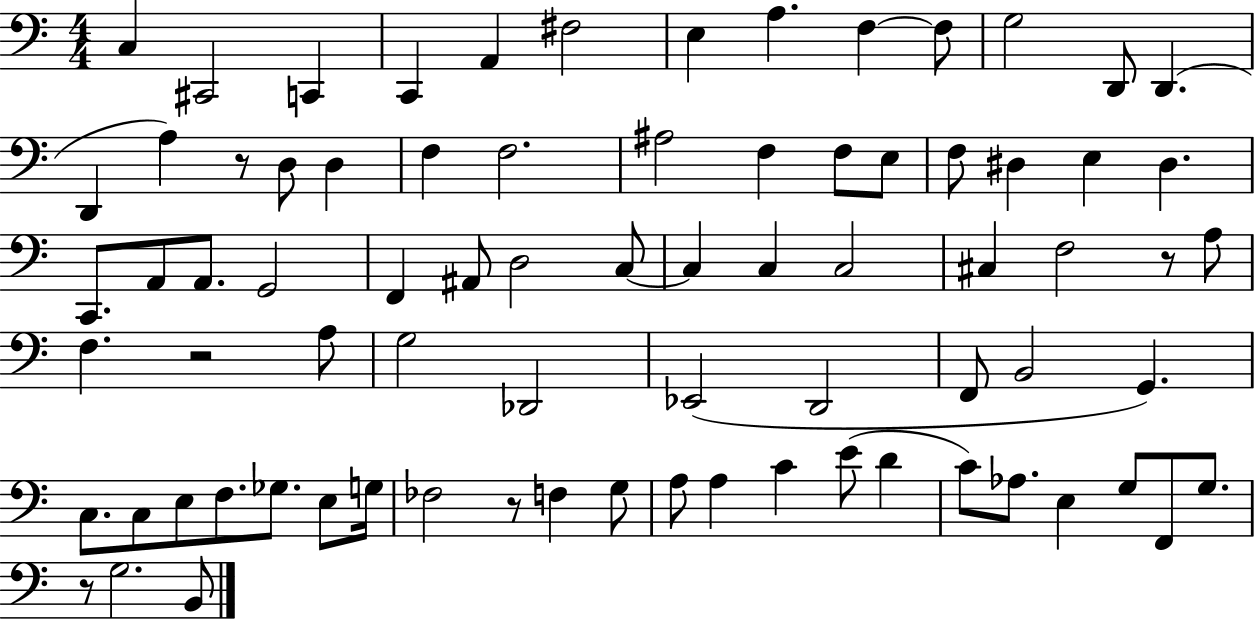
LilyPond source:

{
  \clef bass
  \numericTimeSignature
  \time 4/4
  \key c \major
  c4 cis,2 c,4 | c,4 a,4 fis2 | e4 a4. f4~ f8 | g2 d,8 d,4.( | \break d,4 a4) r8 d8 d4 | f4 f2. | ais2 f4 f8 e8 | f8 dis4 e4 dis4. | \break c,8. a,8 a,8. g,2 | f,4 ais,8 d2 c8~ | c4 c4 c2 | cis4 f2 r8 a8 | \break f4. r2 a8 | g2 des,2 | ees,2( d,2 | f,8 b,2 g,4.) | \break c8. c8 e8 f8. ges8. e8 g16 | fes2 r8 f4 g8 | a8 a4 c'4 e'8( d'4 | c'8) aes8. e4 g8 f,8 g8. | \break r8 g2. b,8 | \bar "|."
}